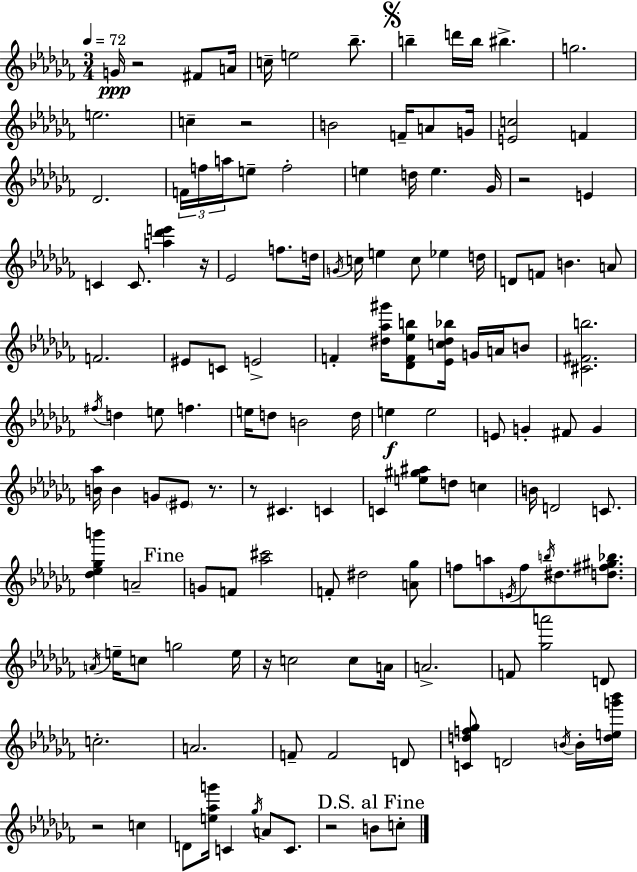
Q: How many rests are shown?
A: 9